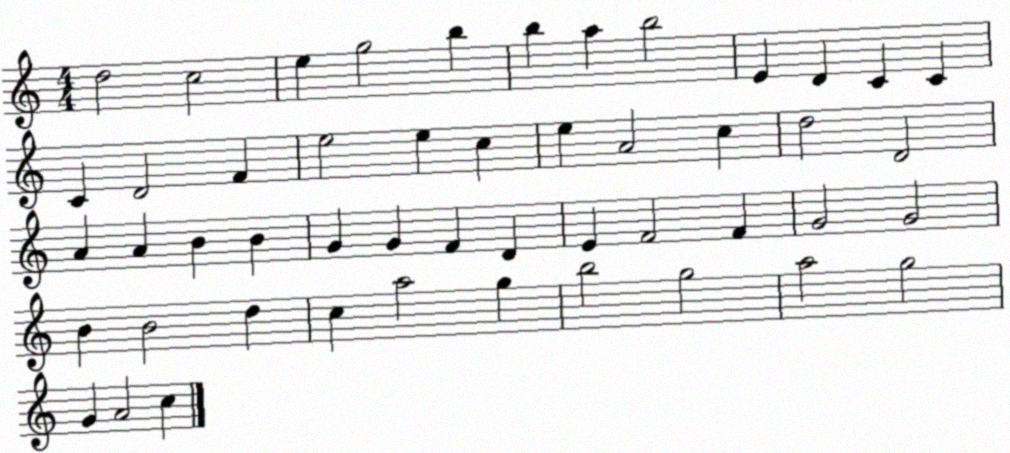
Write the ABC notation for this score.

X:1
T:
M:4/4
L:1/8
K:C
d4 c4 | e2 g4 b2 | b2 a2 b4 | E2 D2 C2 C2 |
C2 D4 F2 | e4 e2 c2 | e2 A4 c2 | d4 D4 |
A2 A2 B2 B2 | G2 G2 F2 D2 | E2 F4 F2 | G4 G4 |
B2 B4 d2 | c2 a4 g2 | b4 g4 | a4 g4 |
G2 A4 c2 |]